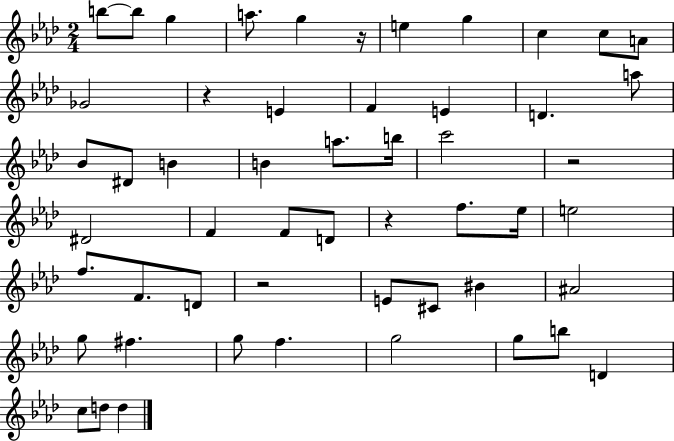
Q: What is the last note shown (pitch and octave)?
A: D5